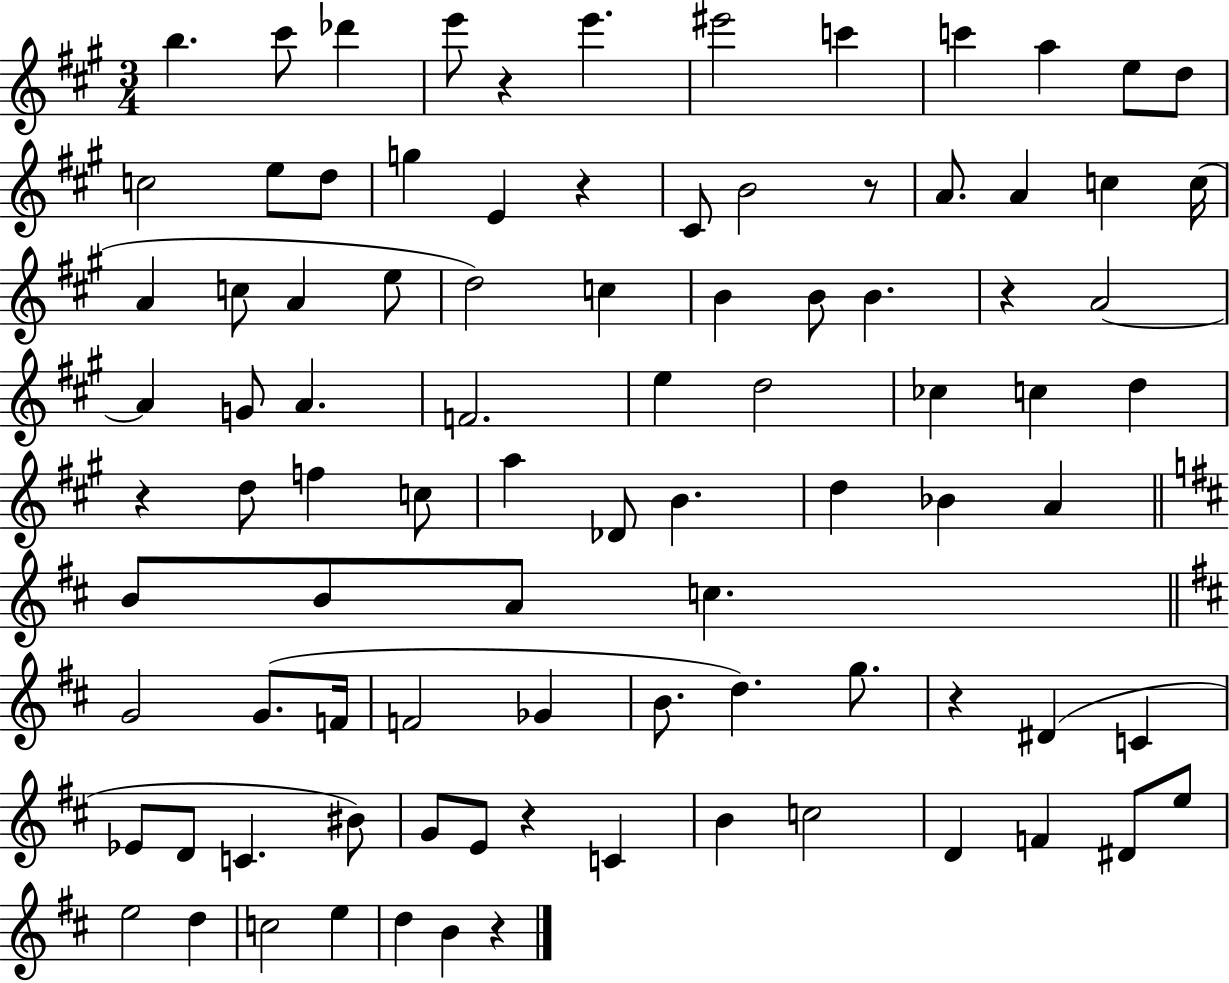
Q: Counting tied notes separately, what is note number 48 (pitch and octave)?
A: D5